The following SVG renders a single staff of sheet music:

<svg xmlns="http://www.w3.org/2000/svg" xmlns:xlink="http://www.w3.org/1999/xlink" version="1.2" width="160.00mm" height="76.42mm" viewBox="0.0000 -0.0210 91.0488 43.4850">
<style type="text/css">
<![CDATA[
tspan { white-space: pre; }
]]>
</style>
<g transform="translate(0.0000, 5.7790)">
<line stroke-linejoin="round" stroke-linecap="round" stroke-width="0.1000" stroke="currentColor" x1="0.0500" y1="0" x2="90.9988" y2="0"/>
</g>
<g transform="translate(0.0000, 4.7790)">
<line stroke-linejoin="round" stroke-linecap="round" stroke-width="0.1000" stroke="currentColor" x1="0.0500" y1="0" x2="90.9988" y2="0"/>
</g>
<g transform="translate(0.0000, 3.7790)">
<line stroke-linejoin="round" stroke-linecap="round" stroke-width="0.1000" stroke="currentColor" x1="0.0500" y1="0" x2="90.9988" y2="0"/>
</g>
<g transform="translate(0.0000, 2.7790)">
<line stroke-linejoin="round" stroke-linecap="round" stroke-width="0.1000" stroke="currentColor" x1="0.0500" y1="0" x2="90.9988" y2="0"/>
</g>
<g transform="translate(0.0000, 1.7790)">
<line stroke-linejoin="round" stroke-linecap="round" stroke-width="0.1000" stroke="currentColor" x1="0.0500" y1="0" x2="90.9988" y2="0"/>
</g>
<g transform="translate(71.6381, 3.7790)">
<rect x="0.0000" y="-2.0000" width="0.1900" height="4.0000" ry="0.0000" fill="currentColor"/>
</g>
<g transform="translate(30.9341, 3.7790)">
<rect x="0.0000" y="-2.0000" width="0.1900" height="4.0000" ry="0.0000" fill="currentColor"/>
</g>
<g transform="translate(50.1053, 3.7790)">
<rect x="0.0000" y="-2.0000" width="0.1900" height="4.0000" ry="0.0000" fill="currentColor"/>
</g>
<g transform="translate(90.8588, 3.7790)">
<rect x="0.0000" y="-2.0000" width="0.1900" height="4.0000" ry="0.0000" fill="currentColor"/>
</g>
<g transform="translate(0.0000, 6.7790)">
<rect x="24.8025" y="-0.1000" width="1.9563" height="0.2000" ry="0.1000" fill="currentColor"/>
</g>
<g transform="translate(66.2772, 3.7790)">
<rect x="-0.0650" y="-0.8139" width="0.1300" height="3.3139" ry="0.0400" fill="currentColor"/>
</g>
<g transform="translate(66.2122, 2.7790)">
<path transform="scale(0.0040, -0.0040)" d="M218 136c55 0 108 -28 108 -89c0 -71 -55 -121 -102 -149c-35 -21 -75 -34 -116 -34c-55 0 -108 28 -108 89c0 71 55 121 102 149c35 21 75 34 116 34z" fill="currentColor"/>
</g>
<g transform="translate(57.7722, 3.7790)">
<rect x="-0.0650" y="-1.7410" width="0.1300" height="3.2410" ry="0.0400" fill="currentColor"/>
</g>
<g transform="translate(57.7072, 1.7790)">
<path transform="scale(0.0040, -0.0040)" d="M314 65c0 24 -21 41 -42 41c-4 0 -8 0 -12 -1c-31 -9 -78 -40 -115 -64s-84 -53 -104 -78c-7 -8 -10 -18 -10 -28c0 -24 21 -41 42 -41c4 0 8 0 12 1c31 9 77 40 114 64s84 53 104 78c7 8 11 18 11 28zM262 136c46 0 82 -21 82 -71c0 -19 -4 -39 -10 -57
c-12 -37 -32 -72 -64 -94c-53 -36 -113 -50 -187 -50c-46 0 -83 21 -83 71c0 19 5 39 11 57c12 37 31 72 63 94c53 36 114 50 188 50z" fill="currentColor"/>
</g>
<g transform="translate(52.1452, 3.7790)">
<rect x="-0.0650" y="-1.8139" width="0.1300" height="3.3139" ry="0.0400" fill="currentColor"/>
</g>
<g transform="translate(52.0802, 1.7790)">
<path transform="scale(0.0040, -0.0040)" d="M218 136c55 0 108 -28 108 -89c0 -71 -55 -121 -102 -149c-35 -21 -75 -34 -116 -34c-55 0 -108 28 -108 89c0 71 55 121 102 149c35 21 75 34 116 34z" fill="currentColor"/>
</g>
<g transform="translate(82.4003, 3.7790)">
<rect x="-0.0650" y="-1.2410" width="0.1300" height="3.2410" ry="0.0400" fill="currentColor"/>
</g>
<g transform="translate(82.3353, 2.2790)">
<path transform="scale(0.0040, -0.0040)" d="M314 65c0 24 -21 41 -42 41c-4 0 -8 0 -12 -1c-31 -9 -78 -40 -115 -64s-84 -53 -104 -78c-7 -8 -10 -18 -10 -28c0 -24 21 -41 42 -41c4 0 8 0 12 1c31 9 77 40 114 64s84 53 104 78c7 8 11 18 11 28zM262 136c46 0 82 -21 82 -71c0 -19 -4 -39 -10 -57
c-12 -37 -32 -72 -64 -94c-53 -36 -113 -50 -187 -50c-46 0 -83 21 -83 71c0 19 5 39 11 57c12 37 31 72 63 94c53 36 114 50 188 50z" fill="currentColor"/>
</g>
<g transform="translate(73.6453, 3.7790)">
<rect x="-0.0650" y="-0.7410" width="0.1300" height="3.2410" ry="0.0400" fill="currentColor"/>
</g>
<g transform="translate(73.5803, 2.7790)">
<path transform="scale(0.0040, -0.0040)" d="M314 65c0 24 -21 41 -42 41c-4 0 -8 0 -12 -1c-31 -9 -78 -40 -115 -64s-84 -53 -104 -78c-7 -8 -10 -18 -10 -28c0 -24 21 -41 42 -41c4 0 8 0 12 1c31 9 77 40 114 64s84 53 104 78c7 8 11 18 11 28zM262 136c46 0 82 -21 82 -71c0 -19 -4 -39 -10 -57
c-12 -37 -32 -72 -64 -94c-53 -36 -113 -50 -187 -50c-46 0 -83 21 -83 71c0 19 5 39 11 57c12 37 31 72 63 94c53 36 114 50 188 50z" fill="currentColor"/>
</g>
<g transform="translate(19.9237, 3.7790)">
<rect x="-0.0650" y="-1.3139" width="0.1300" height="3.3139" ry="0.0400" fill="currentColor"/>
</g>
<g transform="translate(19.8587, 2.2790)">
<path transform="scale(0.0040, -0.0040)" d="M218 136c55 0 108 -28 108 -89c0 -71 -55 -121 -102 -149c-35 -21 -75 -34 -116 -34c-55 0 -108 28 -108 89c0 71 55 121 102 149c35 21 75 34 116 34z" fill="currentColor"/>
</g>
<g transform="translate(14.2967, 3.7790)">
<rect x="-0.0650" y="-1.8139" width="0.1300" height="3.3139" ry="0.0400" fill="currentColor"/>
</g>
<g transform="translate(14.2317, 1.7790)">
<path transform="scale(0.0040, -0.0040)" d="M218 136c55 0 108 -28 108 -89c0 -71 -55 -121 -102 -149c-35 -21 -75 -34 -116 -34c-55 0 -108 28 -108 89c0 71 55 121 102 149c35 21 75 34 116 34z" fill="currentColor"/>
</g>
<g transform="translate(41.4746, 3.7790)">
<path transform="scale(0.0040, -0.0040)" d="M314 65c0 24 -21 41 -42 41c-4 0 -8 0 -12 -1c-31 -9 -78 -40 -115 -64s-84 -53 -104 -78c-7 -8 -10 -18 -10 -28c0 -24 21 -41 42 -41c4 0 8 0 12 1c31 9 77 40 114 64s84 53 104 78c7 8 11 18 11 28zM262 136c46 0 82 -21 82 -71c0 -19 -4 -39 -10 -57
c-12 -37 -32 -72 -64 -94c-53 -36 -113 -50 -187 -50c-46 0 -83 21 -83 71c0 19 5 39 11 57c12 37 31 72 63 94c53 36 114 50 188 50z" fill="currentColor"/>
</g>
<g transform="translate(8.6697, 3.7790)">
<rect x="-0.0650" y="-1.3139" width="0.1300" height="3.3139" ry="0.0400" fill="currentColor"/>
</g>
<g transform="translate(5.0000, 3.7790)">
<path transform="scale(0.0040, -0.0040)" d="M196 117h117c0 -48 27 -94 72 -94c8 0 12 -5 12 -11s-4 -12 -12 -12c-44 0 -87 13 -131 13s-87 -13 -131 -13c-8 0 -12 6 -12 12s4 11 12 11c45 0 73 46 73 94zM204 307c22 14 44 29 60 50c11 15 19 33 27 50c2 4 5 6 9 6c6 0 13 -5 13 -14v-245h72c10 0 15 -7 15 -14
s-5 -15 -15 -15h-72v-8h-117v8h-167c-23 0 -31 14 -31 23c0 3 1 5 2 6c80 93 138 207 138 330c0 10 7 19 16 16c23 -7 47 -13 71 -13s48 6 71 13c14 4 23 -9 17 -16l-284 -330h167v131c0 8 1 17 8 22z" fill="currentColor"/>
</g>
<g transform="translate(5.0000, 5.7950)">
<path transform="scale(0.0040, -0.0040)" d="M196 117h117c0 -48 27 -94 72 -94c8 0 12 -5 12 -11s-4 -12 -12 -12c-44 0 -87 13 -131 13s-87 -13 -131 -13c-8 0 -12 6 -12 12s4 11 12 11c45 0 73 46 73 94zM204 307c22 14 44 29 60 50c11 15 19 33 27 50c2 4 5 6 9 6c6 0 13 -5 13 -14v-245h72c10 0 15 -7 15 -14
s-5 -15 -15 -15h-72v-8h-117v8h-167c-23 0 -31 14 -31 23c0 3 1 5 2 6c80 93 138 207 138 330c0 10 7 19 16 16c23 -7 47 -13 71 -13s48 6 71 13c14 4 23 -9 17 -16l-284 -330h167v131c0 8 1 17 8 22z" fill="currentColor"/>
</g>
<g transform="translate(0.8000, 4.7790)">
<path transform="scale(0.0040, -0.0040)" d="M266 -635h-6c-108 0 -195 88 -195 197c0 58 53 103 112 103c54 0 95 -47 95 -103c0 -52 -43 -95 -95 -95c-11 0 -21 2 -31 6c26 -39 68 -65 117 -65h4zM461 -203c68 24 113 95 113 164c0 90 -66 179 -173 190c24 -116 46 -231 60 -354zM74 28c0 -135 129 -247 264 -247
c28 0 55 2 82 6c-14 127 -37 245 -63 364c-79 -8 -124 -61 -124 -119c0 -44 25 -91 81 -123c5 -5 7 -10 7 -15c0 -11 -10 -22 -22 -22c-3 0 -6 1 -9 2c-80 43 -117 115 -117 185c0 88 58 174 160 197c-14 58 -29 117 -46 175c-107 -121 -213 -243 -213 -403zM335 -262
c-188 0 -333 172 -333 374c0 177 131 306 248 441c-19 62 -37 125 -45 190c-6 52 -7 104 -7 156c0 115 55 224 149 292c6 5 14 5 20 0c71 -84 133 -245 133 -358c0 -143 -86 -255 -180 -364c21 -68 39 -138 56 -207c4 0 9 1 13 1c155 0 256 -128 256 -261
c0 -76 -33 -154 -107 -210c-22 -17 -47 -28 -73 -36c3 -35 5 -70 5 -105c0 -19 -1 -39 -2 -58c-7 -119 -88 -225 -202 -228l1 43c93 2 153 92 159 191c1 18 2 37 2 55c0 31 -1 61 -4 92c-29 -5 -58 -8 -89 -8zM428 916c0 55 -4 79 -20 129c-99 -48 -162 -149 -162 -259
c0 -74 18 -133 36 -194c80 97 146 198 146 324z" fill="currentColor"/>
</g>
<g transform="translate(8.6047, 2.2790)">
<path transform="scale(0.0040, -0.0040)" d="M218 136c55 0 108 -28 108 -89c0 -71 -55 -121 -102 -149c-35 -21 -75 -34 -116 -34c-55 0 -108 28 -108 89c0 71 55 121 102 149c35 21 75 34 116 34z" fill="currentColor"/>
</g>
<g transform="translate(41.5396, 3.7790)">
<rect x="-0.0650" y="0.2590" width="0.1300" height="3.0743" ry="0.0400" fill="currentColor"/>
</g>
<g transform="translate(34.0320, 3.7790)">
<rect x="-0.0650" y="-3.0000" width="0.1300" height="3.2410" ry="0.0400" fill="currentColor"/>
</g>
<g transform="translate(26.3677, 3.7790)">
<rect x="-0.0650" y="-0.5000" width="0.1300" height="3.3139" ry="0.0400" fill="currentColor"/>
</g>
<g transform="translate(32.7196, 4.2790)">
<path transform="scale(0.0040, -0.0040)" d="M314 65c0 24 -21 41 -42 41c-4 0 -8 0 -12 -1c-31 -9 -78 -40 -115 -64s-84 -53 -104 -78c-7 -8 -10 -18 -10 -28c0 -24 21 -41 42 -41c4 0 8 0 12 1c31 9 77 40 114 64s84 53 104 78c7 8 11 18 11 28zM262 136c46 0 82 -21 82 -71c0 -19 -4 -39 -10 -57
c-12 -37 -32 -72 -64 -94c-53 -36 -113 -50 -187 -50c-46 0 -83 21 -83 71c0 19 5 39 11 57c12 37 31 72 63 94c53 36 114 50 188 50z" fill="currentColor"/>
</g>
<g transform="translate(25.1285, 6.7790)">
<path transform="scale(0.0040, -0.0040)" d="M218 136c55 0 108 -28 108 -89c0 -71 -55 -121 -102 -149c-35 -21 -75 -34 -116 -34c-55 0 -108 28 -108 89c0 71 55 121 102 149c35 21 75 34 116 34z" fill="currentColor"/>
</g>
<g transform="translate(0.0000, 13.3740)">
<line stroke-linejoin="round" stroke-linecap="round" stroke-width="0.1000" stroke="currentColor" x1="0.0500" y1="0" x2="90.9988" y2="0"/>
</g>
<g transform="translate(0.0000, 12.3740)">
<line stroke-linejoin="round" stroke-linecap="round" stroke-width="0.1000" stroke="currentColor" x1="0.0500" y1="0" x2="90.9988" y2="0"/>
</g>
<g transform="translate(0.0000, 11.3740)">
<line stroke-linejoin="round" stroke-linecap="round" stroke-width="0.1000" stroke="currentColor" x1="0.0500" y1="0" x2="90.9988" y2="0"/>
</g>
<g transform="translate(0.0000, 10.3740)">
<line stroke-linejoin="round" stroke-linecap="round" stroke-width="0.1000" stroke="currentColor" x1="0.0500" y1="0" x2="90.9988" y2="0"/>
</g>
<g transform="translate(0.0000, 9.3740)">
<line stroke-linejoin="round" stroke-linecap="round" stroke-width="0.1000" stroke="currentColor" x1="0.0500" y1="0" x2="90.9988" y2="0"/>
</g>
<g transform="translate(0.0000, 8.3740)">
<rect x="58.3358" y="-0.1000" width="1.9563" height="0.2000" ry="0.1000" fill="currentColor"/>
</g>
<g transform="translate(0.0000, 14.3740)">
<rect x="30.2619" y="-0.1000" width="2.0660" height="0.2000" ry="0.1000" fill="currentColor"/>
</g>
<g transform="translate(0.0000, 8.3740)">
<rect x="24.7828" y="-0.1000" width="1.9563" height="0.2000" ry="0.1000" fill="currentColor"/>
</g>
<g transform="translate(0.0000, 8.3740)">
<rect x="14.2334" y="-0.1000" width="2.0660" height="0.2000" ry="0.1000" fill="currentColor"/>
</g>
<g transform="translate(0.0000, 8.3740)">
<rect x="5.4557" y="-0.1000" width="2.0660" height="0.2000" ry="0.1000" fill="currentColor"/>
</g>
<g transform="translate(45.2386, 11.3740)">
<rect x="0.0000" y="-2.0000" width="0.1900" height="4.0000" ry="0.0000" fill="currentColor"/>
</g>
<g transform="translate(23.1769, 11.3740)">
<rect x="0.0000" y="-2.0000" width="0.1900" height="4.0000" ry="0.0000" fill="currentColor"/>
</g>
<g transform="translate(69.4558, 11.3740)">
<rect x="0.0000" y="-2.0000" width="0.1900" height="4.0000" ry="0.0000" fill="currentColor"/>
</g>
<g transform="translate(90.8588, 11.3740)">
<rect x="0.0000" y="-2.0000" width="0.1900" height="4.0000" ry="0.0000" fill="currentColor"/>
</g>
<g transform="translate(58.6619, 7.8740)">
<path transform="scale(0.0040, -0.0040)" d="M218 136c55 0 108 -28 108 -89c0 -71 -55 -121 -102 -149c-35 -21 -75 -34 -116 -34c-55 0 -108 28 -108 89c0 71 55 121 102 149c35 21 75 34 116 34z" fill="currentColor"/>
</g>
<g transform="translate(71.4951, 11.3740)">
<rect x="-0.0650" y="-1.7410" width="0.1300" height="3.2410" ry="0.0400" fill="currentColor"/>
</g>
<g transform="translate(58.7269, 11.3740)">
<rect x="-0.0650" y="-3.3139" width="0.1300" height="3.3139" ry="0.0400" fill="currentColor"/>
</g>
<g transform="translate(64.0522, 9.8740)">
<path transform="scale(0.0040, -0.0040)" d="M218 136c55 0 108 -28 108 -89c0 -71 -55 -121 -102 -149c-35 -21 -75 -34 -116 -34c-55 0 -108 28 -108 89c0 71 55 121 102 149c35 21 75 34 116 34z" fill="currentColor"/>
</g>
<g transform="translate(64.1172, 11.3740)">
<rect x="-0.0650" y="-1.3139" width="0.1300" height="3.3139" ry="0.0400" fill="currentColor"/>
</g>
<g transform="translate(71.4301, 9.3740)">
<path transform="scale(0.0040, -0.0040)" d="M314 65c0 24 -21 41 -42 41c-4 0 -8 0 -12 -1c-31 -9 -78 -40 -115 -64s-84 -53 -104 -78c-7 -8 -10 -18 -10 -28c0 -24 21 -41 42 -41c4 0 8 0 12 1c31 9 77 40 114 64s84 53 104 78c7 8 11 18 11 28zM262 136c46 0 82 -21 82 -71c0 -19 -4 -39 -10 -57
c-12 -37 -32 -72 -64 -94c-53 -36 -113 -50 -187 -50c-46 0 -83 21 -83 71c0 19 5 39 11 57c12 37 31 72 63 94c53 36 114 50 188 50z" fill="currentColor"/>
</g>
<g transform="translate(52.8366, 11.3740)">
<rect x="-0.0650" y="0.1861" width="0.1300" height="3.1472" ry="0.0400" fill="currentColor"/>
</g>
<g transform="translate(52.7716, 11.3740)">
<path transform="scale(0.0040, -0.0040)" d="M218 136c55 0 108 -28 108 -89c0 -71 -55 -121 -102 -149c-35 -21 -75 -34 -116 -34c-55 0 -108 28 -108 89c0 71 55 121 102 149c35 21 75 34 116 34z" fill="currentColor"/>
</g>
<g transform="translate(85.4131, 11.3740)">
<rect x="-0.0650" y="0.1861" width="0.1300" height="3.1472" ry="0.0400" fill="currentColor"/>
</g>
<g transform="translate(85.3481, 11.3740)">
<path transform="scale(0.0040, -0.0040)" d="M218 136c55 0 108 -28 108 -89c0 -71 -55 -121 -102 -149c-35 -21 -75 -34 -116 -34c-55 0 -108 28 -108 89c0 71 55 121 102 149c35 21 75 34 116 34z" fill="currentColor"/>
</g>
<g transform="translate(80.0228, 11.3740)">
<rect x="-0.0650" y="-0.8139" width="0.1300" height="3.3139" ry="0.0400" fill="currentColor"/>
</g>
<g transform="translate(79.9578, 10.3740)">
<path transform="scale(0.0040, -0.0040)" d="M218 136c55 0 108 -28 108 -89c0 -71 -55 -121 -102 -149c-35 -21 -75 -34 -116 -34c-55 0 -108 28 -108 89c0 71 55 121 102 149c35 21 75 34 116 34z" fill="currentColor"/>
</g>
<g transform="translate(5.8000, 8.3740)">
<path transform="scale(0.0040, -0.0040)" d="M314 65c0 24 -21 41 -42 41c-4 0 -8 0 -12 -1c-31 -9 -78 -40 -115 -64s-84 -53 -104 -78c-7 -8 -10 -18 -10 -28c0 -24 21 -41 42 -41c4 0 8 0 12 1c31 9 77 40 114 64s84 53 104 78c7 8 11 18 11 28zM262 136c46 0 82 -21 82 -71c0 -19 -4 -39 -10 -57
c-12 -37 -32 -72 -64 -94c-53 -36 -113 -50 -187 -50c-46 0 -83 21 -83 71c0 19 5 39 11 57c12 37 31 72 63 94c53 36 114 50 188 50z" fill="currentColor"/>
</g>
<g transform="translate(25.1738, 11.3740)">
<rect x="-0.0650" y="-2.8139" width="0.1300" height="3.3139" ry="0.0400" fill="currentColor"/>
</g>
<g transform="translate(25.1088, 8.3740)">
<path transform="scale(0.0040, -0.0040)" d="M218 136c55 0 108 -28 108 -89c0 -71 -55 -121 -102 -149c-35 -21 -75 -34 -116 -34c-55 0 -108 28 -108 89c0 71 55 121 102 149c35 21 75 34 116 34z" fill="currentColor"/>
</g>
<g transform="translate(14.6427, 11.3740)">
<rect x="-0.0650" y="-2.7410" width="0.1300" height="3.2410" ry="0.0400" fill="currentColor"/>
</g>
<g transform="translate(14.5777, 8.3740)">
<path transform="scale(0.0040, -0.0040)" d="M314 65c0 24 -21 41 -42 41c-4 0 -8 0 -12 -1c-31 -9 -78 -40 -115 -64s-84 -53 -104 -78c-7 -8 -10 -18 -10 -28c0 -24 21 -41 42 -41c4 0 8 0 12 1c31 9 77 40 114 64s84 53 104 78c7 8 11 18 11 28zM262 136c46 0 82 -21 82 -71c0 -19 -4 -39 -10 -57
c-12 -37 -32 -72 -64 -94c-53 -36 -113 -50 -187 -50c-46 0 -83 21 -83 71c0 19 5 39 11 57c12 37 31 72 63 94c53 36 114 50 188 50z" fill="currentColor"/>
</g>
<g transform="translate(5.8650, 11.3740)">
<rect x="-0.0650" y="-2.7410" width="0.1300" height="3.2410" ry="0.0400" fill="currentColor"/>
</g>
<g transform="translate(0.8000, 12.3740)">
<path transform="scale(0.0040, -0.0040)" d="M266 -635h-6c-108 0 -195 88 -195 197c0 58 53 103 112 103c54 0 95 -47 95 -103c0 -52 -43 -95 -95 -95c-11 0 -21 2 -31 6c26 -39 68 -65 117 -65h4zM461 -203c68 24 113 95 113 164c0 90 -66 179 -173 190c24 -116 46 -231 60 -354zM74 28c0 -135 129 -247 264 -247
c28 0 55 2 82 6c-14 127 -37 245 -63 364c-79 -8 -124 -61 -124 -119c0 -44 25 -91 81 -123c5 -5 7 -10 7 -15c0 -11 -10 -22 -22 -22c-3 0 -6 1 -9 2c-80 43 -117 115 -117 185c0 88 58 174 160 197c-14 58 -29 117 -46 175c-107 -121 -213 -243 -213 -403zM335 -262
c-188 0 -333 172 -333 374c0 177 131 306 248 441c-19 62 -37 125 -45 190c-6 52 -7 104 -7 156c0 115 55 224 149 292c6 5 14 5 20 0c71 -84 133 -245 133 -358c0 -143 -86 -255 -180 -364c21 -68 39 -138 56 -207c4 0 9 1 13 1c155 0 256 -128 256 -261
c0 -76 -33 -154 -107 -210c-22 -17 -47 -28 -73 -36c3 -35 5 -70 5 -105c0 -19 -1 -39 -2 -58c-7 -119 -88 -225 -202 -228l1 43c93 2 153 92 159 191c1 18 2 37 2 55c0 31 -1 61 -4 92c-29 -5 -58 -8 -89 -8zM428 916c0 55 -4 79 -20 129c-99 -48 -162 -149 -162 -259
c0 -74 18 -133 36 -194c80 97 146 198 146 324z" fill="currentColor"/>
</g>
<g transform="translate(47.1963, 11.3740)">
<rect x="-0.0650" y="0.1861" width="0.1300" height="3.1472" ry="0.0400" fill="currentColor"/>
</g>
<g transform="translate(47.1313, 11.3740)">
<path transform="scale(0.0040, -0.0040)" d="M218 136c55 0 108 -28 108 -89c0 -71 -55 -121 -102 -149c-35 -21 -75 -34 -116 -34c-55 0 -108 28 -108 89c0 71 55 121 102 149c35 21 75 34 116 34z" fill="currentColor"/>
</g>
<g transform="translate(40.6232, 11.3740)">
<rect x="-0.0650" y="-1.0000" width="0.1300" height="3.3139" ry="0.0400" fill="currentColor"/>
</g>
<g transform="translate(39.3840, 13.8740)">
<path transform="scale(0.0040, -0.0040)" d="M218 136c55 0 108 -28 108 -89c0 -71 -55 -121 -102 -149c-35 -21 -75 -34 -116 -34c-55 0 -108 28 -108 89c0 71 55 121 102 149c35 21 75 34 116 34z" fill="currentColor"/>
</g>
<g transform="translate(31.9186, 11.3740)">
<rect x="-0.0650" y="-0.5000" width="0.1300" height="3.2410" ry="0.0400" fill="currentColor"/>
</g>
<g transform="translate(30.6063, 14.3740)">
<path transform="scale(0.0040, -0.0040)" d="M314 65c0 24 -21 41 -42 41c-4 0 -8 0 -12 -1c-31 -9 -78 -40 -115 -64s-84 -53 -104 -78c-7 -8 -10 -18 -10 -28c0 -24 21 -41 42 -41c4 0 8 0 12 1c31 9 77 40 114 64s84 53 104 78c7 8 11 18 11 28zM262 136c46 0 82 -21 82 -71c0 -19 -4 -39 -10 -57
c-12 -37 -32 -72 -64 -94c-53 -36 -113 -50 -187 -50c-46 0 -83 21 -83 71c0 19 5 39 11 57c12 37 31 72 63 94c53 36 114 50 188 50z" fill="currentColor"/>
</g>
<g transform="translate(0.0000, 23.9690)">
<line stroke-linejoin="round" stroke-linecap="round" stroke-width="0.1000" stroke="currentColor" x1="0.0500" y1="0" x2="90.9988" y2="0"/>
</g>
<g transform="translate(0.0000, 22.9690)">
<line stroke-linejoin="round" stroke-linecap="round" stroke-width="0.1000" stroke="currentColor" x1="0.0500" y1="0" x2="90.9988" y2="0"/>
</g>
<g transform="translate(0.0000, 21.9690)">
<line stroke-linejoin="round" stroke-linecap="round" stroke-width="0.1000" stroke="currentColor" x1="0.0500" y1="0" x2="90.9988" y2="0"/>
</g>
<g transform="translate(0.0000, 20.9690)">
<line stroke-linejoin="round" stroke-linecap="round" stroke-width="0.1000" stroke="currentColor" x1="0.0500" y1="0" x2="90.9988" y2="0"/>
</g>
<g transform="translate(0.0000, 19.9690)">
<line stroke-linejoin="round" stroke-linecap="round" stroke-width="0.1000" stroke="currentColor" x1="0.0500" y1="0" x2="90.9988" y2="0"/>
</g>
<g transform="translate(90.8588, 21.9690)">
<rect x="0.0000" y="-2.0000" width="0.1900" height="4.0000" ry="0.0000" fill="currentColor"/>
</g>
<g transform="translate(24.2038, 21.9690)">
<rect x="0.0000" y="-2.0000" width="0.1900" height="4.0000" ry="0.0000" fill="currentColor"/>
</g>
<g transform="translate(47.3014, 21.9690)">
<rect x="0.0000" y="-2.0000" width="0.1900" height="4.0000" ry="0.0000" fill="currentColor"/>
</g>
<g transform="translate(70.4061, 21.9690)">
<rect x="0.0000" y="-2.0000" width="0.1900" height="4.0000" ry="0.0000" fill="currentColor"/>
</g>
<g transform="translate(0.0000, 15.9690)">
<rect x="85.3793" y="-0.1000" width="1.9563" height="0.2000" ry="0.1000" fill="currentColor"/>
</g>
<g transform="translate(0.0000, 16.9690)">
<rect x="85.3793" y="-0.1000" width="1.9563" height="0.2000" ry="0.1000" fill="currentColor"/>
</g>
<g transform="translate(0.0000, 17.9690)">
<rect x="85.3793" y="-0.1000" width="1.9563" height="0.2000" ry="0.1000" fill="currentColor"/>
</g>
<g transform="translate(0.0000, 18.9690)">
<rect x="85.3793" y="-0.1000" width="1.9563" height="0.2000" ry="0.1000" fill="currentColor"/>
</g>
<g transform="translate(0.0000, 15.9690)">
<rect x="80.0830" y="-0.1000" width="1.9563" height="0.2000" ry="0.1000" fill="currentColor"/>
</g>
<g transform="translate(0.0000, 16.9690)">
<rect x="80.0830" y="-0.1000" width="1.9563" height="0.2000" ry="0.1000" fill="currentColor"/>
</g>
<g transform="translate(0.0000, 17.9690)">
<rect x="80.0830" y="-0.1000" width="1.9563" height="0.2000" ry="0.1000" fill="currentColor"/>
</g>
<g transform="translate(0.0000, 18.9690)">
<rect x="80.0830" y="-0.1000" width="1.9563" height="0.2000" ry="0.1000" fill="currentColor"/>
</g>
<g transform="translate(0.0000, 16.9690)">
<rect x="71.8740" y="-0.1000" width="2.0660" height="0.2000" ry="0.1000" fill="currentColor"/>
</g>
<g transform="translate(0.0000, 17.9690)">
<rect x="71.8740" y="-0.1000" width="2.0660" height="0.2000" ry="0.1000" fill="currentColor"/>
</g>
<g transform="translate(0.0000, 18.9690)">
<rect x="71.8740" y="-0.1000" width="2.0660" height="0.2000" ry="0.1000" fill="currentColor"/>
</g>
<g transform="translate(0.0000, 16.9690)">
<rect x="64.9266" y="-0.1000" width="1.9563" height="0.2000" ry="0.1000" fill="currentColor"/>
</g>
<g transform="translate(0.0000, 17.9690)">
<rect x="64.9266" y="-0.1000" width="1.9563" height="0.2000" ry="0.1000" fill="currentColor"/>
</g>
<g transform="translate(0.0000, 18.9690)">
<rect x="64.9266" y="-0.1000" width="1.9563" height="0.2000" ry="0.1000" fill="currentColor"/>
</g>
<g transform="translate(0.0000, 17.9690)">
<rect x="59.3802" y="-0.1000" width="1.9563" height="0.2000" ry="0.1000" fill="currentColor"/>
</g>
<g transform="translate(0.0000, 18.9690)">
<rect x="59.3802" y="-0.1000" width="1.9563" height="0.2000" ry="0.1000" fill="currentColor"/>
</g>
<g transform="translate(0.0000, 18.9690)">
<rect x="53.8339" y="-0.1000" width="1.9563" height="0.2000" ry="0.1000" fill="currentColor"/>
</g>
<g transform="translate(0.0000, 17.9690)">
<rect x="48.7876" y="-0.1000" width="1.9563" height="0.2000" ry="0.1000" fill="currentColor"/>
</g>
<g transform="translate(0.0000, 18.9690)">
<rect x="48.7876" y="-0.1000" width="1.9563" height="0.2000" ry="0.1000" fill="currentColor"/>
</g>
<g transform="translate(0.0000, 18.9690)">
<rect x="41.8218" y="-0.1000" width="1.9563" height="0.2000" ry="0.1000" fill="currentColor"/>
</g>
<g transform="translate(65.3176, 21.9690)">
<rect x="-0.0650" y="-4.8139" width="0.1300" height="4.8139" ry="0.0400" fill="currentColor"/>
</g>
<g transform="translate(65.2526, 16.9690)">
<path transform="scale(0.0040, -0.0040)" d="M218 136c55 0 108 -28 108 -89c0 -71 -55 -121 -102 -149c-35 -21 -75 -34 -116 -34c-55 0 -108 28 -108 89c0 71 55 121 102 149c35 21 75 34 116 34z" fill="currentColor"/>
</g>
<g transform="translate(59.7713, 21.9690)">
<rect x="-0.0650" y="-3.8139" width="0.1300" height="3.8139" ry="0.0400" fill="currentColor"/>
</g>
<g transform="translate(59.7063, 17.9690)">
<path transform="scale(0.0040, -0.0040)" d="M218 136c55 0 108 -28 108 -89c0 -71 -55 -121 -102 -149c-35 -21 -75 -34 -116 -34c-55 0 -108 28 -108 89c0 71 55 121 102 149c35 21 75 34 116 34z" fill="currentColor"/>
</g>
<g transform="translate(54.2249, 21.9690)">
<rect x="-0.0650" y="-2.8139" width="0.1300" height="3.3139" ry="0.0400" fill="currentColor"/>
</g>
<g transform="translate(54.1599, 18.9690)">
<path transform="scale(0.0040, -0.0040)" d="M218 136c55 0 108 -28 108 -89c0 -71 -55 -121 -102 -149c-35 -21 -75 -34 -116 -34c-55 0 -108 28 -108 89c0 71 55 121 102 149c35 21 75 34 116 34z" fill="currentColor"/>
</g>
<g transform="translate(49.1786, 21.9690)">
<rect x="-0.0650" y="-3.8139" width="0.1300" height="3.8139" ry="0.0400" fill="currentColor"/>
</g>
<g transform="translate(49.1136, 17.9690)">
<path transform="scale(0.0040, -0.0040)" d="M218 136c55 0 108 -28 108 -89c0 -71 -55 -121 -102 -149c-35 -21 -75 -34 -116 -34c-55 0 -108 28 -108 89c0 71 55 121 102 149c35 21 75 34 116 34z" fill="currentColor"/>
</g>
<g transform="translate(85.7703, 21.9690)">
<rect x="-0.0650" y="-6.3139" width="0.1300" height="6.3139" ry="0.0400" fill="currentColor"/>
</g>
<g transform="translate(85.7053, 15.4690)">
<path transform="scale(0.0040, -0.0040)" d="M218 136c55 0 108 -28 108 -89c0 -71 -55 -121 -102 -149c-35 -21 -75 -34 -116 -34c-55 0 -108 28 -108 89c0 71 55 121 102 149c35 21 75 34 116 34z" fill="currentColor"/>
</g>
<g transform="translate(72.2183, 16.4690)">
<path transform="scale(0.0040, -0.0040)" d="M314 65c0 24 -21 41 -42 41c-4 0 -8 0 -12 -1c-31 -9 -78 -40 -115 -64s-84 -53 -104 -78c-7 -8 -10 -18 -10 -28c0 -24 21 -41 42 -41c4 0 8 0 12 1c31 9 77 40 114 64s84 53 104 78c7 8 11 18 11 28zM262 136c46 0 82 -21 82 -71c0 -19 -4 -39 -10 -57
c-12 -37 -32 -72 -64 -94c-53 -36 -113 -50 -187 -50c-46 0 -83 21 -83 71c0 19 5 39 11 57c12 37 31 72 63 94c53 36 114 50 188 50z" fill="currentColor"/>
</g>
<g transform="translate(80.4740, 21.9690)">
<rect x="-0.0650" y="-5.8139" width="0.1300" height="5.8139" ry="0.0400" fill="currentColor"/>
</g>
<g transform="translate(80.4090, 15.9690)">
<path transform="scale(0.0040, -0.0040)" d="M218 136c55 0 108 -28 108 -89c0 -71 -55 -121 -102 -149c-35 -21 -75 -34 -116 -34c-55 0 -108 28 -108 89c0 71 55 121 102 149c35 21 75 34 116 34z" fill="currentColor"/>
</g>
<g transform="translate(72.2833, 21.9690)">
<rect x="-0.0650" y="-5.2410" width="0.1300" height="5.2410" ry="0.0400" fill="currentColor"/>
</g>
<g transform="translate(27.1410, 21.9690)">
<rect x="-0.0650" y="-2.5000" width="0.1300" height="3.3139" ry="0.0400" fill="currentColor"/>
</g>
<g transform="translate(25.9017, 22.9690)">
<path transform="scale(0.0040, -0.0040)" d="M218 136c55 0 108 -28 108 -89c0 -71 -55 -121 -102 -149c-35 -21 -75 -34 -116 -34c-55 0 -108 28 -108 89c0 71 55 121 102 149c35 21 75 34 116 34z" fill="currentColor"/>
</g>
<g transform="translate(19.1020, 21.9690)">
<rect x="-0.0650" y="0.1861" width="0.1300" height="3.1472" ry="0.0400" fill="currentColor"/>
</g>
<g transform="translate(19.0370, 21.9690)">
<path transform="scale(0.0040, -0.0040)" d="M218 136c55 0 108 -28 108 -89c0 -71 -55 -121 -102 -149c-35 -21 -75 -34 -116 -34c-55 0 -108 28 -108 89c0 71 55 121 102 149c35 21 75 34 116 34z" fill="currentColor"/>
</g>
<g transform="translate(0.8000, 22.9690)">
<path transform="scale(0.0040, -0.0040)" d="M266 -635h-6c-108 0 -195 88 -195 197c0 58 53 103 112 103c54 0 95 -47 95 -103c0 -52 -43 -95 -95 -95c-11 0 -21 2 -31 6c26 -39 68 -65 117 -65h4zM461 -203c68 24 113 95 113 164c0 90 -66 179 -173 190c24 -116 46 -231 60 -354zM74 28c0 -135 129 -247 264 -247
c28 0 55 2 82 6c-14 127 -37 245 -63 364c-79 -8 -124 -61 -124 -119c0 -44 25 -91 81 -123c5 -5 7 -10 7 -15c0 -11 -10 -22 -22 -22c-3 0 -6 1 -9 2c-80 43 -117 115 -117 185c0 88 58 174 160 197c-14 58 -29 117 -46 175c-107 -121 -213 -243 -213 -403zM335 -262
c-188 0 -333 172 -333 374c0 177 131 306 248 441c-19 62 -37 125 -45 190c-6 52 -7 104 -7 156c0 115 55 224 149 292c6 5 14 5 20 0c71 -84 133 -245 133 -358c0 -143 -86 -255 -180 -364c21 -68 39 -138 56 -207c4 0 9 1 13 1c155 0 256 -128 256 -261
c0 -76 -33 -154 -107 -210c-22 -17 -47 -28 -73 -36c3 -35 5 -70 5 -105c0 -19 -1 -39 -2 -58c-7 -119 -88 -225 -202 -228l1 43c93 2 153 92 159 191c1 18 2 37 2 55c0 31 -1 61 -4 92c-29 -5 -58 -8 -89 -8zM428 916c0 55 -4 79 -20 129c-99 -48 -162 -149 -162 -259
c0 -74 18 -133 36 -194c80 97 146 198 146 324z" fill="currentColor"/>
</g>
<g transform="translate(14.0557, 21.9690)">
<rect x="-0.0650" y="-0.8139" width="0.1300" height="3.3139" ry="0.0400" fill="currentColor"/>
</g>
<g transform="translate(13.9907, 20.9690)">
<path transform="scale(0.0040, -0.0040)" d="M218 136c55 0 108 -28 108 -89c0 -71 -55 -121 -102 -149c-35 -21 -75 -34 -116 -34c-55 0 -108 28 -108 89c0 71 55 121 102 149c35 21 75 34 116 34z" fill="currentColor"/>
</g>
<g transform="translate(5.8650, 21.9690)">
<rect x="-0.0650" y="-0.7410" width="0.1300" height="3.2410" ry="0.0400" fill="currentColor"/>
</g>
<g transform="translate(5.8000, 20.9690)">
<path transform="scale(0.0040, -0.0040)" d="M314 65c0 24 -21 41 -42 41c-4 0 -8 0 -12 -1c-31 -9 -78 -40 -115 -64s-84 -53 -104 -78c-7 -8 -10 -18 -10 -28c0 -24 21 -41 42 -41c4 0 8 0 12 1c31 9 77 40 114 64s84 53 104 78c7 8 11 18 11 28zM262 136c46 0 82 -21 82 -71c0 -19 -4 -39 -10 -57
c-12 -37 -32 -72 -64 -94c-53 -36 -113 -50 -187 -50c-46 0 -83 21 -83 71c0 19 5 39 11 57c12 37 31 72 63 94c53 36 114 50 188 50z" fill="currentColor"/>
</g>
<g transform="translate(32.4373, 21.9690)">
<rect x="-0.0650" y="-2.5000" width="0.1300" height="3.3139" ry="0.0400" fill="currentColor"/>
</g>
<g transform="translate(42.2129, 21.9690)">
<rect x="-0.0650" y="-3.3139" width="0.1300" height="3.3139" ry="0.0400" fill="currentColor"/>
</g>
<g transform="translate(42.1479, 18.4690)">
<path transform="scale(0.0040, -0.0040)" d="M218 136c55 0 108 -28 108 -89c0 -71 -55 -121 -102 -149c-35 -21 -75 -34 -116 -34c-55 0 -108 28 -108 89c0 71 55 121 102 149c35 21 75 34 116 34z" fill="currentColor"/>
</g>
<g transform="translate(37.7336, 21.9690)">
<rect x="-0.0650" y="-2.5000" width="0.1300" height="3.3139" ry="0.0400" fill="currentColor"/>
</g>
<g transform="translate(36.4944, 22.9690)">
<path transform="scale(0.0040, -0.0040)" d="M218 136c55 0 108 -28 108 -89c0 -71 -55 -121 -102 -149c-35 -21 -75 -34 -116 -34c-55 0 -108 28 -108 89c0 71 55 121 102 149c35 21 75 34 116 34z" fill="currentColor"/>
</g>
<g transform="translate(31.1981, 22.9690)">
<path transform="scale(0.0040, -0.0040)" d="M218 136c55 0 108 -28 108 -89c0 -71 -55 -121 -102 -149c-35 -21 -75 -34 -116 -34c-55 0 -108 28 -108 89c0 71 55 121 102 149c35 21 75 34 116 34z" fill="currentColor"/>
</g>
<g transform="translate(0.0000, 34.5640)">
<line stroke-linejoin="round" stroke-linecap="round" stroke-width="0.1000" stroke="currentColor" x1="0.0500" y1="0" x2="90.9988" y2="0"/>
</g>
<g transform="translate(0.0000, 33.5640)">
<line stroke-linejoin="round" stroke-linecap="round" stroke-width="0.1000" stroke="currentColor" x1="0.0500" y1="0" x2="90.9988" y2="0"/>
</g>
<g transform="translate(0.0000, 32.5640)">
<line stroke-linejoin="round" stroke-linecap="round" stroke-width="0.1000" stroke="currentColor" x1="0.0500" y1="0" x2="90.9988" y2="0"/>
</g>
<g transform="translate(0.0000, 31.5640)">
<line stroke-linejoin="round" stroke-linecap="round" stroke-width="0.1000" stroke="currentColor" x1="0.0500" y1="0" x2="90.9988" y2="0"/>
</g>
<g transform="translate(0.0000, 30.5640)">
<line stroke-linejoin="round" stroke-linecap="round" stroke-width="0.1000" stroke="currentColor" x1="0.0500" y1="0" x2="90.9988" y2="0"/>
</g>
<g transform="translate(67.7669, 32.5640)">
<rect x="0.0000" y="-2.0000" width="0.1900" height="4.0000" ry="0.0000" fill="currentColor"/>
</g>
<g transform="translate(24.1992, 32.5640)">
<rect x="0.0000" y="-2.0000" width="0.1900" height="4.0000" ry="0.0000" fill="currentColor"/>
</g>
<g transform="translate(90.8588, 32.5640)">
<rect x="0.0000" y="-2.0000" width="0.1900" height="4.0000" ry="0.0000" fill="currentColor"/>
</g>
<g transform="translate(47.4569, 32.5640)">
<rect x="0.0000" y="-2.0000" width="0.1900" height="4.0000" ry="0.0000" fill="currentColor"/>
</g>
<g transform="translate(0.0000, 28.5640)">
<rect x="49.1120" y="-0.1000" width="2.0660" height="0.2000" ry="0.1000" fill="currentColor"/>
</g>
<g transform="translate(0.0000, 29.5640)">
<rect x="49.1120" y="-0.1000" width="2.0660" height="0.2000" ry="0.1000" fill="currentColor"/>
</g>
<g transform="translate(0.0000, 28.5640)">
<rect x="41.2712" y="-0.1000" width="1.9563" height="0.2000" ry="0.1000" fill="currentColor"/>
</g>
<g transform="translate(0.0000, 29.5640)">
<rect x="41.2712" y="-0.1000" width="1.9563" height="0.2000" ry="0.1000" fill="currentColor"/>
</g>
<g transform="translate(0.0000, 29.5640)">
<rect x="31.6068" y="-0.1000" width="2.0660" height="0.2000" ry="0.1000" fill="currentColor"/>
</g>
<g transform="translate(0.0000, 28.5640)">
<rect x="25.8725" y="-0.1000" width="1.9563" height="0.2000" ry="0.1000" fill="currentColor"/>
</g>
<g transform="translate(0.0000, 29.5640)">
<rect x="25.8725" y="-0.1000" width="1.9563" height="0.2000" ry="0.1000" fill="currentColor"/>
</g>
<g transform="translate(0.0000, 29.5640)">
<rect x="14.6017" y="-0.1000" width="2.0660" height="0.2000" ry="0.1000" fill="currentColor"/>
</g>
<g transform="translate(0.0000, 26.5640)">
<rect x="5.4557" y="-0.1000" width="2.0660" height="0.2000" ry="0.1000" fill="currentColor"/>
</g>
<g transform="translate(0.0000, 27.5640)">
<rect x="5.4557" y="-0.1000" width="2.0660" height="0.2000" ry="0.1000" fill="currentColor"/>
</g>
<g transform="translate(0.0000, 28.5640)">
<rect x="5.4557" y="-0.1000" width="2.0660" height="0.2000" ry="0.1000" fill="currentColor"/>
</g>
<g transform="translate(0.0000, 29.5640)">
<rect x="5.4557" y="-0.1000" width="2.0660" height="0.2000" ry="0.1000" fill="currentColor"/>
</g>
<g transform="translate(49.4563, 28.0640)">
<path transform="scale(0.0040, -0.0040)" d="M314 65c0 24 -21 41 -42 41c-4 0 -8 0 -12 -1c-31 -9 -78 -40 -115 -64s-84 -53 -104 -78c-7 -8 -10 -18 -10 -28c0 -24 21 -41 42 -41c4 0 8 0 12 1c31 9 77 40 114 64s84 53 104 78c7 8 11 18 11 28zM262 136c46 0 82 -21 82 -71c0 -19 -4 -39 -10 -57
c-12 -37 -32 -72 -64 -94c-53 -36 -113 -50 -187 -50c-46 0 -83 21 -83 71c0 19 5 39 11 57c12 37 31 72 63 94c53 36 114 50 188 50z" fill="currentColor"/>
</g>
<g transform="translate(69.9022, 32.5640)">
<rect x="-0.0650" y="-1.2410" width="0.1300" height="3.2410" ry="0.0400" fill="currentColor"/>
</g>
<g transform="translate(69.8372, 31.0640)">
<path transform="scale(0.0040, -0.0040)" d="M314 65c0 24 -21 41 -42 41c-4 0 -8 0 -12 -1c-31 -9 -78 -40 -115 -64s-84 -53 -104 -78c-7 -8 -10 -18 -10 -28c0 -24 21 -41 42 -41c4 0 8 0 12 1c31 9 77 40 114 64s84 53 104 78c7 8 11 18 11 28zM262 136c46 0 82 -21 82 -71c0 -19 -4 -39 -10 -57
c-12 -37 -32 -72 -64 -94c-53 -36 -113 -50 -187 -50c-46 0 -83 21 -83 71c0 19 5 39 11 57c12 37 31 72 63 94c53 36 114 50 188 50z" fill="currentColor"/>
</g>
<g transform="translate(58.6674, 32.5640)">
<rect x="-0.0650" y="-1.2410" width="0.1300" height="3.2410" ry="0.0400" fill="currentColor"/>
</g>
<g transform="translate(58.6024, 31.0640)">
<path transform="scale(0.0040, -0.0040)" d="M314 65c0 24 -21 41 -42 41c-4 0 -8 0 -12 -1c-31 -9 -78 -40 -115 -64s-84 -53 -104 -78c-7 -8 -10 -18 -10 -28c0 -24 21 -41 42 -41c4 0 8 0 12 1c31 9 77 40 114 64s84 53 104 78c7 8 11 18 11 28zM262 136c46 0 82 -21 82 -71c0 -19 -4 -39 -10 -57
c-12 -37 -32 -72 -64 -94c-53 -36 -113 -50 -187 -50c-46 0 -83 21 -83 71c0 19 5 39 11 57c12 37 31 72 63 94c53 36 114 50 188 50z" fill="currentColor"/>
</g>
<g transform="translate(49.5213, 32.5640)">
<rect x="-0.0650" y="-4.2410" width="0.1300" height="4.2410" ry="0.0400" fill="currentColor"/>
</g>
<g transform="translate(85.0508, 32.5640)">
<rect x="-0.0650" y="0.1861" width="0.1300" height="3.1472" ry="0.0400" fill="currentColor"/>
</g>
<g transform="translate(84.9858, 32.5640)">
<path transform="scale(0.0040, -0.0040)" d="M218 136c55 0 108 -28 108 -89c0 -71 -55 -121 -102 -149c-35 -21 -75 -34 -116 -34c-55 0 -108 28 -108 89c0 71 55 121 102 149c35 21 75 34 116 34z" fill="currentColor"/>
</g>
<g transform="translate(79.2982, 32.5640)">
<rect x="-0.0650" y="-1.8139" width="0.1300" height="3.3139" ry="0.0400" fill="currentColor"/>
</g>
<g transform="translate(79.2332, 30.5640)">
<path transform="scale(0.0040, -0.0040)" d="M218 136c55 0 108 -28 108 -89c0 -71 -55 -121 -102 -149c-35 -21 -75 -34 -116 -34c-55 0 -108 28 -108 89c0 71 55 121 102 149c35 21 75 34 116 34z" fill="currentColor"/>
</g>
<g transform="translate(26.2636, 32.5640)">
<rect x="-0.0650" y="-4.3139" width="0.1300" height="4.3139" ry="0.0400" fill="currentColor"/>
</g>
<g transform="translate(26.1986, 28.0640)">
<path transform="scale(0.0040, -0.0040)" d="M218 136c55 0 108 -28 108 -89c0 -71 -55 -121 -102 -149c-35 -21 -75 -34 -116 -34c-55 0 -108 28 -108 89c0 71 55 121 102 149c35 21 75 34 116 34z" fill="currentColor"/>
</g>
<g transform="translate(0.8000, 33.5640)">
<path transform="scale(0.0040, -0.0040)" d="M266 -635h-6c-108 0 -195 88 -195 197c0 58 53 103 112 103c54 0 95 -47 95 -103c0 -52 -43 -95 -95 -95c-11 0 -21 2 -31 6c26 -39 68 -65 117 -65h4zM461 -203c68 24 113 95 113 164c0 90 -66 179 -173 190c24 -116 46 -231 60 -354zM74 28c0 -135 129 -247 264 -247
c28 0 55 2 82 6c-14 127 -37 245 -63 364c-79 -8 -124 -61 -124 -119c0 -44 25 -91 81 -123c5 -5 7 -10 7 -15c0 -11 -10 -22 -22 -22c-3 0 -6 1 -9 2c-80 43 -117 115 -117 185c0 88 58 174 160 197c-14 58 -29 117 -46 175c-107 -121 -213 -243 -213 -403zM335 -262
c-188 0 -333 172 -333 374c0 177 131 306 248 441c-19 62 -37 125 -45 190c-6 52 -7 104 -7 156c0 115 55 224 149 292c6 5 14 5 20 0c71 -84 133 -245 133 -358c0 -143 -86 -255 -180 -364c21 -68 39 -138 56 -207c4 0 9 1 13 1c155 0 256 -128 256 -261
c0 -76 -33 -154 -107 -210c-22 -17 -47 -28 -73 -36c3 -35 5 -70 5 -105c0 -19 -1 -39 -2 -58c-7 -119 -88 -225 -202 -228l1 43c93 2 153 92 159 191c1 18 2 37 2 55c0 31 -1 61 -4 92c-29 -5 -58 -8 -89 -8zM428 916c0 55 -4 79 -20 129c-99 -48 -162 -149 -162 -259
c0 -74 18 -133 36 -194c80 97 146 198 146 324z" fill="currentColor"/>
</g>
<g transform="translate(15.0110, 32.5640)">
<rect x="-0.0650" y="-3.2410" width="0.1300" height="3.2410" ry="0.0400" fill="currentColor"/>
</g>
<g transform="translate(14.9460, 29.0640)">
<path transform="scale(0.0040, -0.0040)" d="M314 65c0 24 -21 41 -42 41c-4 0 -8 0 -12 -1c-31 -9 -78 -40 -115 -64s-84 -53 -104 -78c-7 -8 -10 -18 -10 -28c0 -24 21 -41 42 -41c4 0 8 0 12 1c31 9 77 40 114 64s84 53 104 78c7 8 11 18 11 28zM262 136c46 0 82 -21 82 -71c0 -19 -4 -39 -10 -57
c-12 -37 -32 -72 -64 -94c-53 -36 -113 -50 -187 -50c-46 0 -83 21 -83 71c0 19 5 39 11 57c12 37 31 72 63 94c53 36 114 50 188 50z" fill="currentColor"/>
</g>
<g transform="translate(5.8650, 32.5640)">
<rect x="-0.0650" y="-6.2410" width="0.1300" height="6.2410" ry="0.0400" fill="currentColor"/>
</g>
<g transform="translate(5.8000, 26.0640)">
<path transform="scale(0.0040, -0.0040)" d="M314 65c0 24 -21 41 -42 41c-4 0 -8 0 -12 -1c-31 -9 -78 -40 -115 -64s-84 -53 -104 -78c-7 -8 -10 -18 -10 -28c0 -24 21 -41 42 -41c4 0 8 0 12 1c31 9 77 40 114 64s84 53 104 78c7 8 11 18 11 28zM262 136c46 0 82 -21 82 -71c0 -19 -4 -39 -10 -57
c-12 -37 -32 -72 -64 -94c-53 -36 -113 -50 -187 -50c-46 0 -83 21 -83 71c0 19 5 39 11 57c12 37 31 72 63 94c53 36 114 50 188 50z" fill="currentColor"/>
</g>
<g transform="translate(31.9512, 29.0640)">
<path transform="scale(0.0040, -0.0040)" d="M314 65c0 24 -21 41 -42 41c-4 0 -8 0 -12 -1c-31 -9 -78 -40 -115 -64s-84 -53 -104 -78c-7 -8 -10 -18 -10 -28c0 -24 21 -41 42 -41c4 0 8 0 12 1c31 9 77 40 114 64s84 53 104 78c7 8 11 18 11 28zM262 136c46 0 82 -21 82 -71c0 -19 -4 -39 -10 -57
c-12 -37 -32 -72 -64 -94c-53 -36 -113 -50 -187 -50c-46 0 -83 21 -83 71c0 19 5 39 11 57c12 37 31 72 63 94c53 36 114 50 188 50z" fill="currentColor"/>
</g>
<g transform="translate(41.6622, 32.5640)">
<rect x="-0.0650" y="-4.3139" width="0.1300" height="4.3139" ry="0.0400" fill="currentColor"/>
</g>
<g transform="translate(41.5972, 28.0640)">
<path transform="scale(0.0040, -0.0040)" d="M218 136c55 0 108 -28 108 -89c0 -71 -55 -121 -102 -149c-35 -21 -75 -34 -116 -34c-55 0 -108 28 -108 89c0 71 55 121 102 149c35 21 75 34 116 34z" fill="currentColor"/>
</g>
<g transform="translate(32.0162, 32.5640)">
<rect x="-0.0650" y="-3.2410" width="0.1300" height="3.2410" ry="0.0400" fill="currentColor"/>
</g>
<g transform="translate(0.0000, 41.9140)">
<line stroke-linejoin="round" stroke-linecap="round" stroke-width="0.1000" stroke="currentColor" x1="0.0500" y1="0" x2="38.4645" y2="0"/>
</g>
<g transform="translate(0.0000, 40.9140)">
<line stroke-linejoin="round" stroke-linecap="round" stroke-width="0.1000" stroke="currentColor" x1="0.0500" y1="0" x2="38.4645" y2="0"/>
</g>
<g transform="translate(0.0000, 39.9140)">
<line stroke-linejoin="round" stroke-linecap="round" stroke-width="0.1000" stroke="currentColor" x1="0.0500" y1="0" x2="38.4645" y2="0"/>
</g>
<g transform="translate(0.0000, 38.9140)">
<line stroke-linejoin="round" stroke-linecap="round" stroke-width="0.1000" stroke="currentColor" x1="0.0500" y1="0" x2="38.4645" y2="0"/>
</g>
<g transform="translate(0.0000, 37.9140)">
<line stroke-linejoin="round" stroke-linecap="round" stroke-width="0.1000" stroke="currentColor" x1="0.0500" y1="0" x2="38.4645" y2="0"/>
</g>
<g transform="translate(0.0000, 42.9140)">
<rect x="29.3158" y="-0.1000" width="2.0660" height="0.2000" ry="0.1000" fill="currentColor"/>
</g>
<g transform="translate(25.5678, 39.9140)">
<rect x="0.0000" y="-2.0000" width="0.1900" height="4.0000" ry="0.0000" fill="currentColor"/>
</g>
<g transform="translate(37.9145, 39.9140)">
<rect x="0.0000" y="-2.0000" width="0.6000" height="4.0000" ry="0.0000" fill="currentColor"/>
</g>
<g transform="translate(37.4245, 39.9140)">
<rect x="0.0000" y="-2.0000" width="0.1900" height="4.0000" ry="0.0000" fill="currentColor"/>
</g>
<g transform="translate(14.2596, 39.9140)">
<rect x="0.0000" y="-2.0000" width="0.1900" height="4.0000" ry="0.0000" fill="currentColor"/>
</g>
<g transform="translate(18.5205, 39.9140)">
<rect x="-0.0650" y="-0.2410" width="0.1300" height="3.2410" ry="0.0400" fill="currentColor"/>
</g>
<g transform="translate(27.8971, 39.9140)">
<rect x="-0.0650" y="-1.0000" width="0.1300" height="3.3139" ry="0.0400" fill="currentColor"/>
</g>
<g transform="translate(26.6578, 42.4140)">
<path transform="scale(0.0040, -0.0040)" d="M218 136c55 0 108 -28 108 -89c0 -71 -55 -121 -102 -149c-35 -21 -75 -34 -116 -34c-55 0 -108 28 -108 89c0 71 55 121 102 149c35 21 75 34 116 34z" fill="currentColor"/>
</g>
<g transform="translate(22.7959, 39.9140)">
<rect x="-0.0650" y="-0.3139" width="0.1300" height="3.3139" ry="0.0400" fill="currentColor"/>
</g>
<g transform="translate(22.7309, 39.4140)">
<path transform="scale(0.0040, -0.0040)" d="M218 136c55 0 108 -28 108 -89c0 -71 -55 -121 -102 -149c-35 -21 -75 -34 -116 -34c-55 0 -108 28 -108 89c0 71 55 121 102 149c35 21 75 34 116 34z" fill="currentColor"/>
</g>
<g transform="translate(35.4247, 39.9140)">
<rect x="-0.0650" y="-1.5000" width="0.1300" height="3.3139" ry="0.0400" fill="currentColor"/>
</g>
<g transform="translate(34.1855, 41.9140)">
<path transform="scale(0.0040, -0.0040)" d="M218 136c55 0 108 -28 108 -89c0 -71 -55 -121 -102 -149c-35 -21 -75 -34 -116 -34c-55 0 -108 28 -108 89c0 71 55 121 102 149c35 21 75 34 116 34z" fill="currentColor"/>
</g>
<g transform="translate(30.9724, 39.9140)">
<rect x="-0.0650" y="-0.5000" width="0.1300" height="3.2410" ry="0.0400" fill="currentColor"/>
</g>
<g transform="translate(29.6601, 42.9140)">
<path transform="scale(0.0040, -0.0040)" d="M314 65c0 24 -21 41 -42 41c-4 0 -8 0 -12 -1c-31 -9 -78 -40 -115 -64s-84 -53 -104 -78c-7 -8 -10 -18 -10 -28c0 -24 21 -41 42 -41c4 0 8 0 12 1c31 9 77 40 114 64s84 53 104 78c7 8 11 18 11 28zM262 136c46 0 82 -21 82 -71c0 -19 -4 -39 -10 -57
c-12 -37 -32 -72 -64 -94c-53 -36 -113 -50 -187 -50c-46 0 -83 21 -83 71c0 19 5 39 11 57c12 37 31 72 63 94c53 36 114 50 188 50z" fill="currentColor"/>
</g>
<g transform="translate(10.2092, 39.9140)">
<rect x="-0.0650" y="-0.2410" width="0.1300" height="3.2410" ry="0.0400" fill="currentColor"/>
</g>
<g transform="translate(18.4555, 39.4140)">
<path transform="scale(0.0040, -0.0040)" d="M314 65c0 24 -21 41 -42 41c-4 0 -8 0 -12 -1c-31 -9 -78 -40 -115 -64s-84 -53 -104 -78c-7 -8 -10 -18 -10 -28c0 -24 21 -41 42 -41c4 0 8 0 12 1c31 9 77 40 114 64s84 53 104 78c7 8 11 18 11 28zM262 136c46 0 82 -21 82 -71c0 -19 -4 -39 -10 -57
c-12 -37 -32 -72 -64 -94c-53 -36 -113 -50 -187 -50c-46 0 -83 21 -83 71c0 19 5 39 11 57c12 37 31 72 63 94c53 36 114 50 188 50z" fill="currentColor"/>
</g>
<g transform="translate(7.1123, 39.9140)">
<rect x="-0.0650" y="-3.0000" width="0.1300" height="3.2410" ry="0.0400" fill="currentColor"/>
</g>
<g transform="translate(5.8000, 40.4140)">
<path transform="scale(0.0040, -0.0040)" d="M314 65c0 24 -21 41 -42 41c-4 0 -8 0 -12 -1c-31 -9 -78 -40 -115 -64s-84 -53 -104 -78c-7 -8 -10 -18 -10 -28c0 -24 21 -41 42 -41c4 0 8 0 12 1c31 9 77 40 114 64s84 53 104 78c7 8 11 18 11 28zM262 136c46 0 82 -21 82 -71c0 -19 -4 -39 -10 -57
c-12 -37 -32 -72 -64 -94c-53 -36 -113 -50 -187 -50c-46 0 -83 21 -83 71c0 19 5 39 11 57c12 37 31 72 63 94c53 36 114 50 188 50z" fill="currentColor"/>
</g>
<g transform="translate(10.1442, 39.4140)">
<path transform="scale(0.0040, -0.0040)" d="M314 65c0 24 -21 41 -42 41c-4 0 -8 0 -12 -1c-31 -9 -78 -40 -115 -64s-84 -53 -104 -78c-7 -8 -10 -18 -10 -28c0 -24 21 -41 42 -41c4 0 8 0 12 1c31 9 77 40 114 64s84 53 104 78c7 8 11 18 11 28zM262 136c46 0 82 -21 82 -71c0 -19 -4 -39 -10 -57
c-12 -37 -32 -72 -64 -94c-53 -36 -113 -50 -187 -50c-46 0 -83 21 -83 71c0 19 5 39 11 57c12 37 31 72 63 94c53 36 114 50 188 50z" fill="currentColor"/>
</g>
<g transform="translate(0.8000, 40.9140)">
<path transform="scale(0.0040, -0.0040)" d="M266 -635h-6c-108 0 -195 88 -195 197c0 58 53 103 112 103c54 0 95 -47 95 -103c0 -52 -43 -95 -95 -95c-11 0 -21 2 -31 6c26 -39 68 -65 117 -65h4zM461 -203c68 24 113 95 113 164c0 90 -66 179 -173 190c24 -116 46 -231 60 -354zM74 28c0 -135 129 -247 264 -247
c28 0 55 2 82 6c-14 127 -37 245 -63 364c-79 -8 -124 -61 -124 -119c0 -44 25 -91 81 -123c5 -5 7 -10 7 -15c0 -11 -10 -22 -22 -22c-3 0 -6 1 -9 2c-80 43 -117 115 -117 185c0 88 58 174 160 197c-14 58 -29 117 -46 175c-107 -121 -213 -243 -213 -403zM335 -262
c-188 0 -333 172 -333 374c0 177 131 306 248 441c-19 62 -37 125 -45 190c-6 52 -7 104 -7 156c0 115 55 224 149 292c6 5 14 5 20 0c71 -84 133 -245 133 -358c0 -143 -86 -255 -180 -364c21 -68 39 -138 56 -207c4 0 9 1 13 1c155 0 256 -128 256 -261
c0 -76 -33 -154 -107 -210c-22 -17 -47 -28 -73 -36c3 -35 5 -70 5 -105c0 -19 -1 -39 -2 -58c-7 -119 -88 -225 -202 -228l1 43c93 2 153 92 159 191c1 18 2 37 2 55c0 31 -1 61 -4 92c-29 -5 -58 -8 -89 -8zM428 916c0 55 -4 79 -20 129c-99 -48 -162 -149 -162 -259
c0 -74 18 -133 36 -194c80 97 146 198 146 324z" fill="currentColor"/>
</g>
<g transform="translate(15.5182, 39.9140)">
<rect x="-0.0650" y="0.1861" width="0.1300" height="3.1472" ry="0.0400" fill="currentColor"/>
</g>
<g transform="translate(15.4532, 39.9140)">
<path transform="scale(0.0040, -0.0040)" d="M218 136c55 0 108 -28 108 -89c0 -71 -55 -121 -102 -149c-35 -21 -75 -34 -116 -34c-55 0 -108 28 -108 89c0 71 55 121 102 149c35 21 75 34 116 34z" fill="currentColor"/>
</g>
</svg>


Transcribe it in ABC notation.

X:1
T:
M:4/4
L:1/8
K:C
e2 f2 e2 C2 | A4 B4 | f2 f4 d2 | d4 e4 |
a4 a4 | a2 C4 D2 | B2 B2 b2 e2 | f4 d2 B2 |
d4 d2 B2 | G2 G2 G2 b2 | c'2 a2 c'2 e'2 | f'4 g'2 a'2 |
a'4 b4 | d'2 b4 d'2 | d'4 e4 | e4 f2 B2 |
A4 c4 | B2 c4 c2 | D2 C4 E2 |]